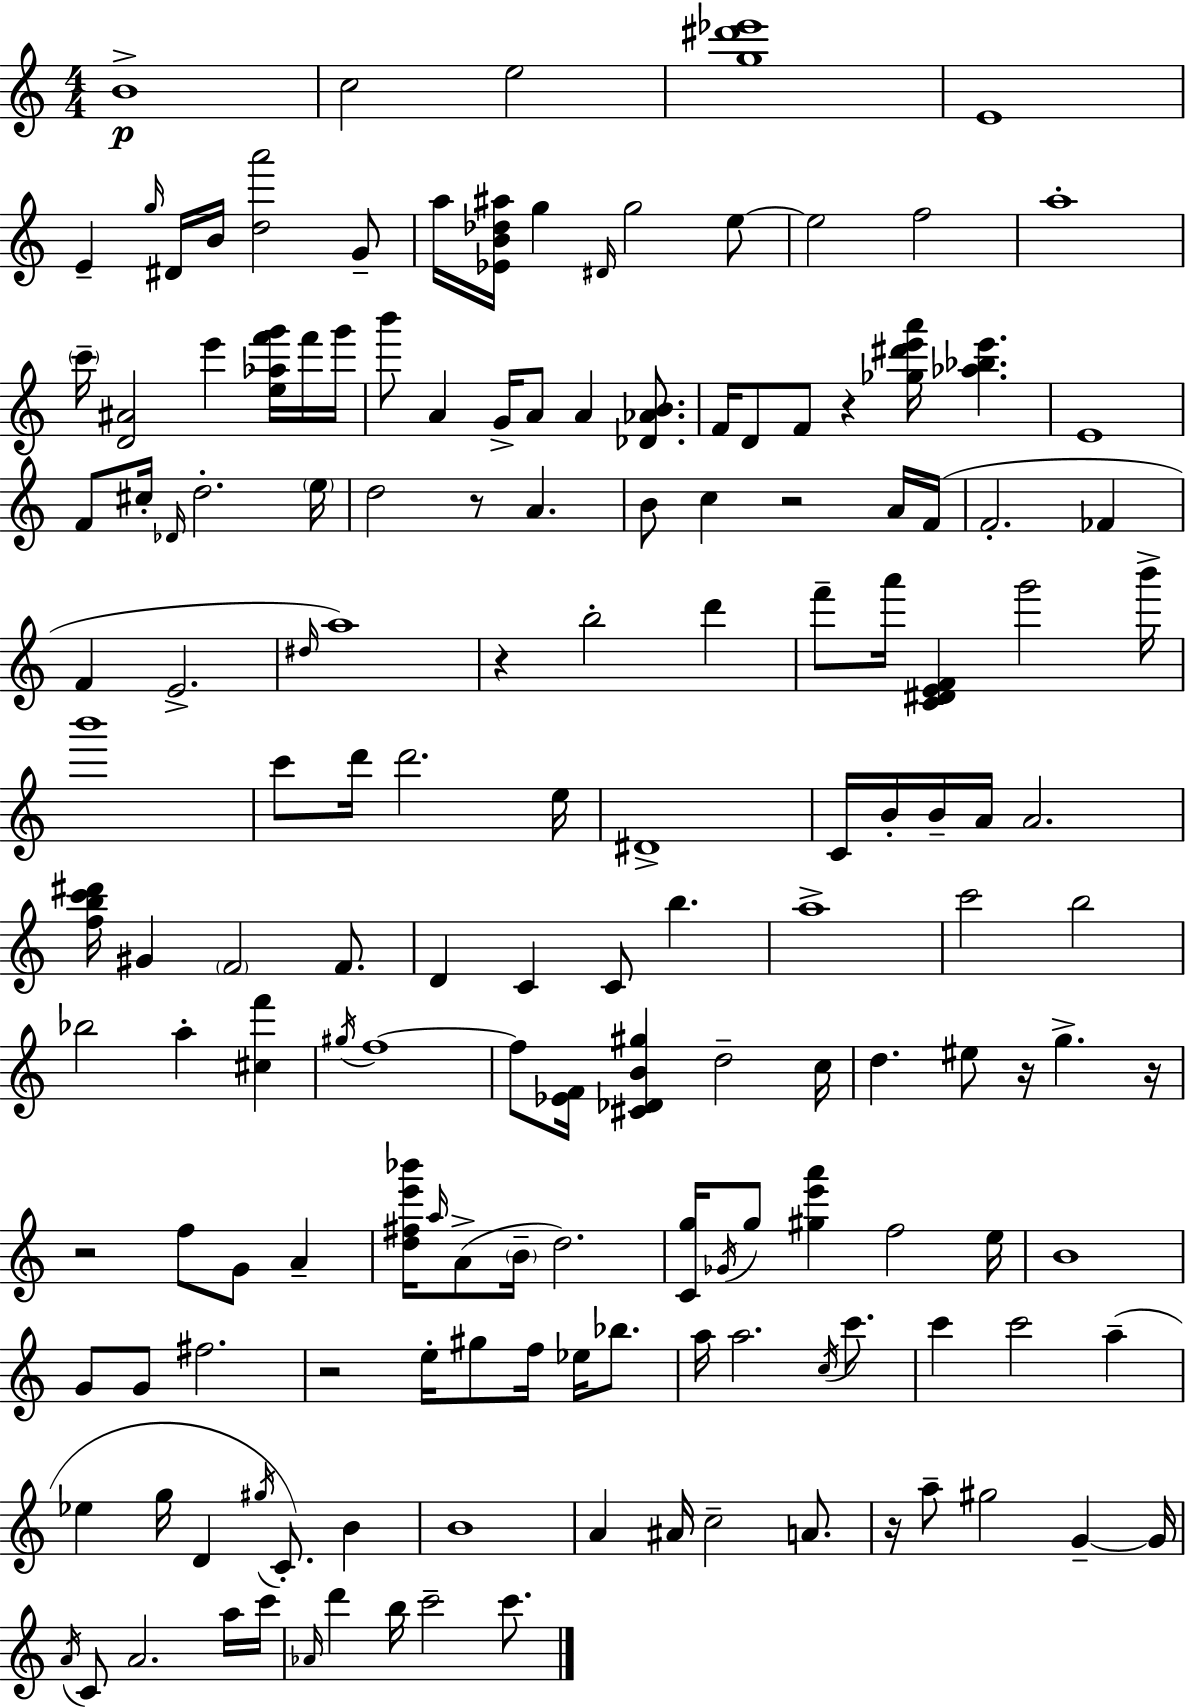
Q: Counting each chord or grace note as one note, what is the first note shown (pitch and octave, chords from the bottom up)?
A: B4